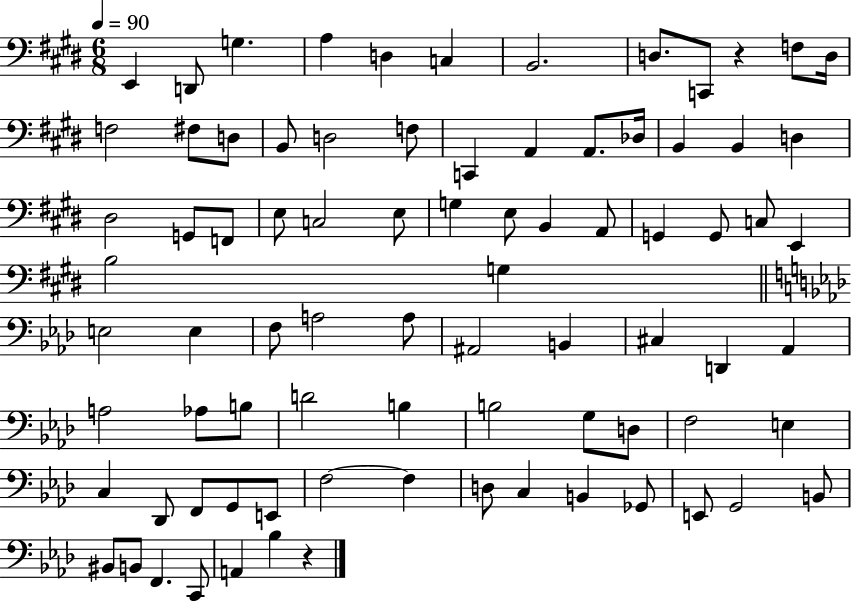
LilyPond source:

{
  \clef bass
  \numericTimeSignature
  \time 6/8
  \key e \major
  \tempo 4 = 90
  e,4 d,8 g4. | a4 d4 c4 | b,2. | d8. c,8 r4 f8 d16 | \break f2 fis8 d8 | b,8 d2 f8 | c,4 a,4 a,8. des16 | b,4 b,4 d4 | \break dis2 g,8 f,8 | e8 c2 e8 | g4 e8 b,4 a,8 | g,4 g,8 c8 e,4 | \break b2 g4 | \bar "||" \break \key f \minor e2 e4 | f8 a2 a8 | ais,2 b,4 | cis4 d,4 aes,4 | \break a2 aes8 b8 | d'2 b4 | b2 g8 d8 | f2 e4 | \break c4 des,8 f,8 g,8 e,8 | f2~ f4 | d8 c4 b,4 ges,8 | e,8 g,2 b,8 | \break bis,8 b,8 f,4. c,8 | a,4 bes4 r4 | \bar "|."
}